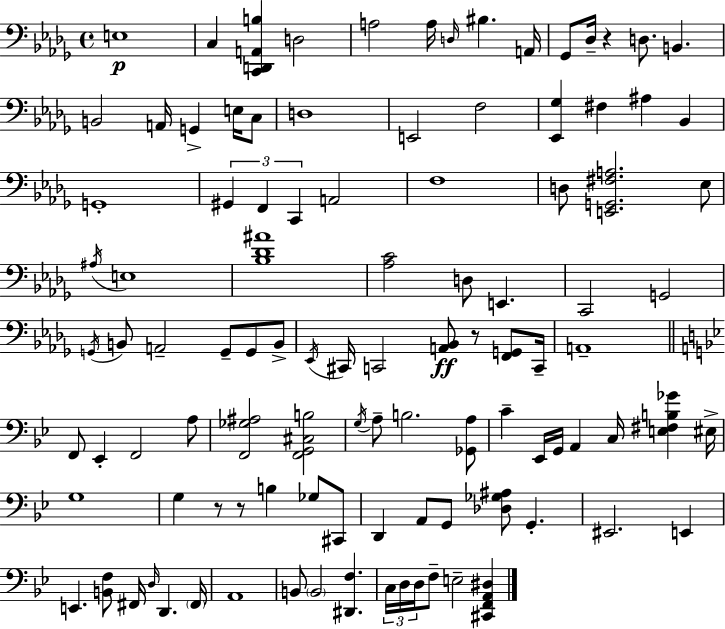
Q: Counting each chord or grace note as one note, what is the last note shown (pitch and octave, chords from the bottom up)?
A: [C#2,F2,A2,D#3]